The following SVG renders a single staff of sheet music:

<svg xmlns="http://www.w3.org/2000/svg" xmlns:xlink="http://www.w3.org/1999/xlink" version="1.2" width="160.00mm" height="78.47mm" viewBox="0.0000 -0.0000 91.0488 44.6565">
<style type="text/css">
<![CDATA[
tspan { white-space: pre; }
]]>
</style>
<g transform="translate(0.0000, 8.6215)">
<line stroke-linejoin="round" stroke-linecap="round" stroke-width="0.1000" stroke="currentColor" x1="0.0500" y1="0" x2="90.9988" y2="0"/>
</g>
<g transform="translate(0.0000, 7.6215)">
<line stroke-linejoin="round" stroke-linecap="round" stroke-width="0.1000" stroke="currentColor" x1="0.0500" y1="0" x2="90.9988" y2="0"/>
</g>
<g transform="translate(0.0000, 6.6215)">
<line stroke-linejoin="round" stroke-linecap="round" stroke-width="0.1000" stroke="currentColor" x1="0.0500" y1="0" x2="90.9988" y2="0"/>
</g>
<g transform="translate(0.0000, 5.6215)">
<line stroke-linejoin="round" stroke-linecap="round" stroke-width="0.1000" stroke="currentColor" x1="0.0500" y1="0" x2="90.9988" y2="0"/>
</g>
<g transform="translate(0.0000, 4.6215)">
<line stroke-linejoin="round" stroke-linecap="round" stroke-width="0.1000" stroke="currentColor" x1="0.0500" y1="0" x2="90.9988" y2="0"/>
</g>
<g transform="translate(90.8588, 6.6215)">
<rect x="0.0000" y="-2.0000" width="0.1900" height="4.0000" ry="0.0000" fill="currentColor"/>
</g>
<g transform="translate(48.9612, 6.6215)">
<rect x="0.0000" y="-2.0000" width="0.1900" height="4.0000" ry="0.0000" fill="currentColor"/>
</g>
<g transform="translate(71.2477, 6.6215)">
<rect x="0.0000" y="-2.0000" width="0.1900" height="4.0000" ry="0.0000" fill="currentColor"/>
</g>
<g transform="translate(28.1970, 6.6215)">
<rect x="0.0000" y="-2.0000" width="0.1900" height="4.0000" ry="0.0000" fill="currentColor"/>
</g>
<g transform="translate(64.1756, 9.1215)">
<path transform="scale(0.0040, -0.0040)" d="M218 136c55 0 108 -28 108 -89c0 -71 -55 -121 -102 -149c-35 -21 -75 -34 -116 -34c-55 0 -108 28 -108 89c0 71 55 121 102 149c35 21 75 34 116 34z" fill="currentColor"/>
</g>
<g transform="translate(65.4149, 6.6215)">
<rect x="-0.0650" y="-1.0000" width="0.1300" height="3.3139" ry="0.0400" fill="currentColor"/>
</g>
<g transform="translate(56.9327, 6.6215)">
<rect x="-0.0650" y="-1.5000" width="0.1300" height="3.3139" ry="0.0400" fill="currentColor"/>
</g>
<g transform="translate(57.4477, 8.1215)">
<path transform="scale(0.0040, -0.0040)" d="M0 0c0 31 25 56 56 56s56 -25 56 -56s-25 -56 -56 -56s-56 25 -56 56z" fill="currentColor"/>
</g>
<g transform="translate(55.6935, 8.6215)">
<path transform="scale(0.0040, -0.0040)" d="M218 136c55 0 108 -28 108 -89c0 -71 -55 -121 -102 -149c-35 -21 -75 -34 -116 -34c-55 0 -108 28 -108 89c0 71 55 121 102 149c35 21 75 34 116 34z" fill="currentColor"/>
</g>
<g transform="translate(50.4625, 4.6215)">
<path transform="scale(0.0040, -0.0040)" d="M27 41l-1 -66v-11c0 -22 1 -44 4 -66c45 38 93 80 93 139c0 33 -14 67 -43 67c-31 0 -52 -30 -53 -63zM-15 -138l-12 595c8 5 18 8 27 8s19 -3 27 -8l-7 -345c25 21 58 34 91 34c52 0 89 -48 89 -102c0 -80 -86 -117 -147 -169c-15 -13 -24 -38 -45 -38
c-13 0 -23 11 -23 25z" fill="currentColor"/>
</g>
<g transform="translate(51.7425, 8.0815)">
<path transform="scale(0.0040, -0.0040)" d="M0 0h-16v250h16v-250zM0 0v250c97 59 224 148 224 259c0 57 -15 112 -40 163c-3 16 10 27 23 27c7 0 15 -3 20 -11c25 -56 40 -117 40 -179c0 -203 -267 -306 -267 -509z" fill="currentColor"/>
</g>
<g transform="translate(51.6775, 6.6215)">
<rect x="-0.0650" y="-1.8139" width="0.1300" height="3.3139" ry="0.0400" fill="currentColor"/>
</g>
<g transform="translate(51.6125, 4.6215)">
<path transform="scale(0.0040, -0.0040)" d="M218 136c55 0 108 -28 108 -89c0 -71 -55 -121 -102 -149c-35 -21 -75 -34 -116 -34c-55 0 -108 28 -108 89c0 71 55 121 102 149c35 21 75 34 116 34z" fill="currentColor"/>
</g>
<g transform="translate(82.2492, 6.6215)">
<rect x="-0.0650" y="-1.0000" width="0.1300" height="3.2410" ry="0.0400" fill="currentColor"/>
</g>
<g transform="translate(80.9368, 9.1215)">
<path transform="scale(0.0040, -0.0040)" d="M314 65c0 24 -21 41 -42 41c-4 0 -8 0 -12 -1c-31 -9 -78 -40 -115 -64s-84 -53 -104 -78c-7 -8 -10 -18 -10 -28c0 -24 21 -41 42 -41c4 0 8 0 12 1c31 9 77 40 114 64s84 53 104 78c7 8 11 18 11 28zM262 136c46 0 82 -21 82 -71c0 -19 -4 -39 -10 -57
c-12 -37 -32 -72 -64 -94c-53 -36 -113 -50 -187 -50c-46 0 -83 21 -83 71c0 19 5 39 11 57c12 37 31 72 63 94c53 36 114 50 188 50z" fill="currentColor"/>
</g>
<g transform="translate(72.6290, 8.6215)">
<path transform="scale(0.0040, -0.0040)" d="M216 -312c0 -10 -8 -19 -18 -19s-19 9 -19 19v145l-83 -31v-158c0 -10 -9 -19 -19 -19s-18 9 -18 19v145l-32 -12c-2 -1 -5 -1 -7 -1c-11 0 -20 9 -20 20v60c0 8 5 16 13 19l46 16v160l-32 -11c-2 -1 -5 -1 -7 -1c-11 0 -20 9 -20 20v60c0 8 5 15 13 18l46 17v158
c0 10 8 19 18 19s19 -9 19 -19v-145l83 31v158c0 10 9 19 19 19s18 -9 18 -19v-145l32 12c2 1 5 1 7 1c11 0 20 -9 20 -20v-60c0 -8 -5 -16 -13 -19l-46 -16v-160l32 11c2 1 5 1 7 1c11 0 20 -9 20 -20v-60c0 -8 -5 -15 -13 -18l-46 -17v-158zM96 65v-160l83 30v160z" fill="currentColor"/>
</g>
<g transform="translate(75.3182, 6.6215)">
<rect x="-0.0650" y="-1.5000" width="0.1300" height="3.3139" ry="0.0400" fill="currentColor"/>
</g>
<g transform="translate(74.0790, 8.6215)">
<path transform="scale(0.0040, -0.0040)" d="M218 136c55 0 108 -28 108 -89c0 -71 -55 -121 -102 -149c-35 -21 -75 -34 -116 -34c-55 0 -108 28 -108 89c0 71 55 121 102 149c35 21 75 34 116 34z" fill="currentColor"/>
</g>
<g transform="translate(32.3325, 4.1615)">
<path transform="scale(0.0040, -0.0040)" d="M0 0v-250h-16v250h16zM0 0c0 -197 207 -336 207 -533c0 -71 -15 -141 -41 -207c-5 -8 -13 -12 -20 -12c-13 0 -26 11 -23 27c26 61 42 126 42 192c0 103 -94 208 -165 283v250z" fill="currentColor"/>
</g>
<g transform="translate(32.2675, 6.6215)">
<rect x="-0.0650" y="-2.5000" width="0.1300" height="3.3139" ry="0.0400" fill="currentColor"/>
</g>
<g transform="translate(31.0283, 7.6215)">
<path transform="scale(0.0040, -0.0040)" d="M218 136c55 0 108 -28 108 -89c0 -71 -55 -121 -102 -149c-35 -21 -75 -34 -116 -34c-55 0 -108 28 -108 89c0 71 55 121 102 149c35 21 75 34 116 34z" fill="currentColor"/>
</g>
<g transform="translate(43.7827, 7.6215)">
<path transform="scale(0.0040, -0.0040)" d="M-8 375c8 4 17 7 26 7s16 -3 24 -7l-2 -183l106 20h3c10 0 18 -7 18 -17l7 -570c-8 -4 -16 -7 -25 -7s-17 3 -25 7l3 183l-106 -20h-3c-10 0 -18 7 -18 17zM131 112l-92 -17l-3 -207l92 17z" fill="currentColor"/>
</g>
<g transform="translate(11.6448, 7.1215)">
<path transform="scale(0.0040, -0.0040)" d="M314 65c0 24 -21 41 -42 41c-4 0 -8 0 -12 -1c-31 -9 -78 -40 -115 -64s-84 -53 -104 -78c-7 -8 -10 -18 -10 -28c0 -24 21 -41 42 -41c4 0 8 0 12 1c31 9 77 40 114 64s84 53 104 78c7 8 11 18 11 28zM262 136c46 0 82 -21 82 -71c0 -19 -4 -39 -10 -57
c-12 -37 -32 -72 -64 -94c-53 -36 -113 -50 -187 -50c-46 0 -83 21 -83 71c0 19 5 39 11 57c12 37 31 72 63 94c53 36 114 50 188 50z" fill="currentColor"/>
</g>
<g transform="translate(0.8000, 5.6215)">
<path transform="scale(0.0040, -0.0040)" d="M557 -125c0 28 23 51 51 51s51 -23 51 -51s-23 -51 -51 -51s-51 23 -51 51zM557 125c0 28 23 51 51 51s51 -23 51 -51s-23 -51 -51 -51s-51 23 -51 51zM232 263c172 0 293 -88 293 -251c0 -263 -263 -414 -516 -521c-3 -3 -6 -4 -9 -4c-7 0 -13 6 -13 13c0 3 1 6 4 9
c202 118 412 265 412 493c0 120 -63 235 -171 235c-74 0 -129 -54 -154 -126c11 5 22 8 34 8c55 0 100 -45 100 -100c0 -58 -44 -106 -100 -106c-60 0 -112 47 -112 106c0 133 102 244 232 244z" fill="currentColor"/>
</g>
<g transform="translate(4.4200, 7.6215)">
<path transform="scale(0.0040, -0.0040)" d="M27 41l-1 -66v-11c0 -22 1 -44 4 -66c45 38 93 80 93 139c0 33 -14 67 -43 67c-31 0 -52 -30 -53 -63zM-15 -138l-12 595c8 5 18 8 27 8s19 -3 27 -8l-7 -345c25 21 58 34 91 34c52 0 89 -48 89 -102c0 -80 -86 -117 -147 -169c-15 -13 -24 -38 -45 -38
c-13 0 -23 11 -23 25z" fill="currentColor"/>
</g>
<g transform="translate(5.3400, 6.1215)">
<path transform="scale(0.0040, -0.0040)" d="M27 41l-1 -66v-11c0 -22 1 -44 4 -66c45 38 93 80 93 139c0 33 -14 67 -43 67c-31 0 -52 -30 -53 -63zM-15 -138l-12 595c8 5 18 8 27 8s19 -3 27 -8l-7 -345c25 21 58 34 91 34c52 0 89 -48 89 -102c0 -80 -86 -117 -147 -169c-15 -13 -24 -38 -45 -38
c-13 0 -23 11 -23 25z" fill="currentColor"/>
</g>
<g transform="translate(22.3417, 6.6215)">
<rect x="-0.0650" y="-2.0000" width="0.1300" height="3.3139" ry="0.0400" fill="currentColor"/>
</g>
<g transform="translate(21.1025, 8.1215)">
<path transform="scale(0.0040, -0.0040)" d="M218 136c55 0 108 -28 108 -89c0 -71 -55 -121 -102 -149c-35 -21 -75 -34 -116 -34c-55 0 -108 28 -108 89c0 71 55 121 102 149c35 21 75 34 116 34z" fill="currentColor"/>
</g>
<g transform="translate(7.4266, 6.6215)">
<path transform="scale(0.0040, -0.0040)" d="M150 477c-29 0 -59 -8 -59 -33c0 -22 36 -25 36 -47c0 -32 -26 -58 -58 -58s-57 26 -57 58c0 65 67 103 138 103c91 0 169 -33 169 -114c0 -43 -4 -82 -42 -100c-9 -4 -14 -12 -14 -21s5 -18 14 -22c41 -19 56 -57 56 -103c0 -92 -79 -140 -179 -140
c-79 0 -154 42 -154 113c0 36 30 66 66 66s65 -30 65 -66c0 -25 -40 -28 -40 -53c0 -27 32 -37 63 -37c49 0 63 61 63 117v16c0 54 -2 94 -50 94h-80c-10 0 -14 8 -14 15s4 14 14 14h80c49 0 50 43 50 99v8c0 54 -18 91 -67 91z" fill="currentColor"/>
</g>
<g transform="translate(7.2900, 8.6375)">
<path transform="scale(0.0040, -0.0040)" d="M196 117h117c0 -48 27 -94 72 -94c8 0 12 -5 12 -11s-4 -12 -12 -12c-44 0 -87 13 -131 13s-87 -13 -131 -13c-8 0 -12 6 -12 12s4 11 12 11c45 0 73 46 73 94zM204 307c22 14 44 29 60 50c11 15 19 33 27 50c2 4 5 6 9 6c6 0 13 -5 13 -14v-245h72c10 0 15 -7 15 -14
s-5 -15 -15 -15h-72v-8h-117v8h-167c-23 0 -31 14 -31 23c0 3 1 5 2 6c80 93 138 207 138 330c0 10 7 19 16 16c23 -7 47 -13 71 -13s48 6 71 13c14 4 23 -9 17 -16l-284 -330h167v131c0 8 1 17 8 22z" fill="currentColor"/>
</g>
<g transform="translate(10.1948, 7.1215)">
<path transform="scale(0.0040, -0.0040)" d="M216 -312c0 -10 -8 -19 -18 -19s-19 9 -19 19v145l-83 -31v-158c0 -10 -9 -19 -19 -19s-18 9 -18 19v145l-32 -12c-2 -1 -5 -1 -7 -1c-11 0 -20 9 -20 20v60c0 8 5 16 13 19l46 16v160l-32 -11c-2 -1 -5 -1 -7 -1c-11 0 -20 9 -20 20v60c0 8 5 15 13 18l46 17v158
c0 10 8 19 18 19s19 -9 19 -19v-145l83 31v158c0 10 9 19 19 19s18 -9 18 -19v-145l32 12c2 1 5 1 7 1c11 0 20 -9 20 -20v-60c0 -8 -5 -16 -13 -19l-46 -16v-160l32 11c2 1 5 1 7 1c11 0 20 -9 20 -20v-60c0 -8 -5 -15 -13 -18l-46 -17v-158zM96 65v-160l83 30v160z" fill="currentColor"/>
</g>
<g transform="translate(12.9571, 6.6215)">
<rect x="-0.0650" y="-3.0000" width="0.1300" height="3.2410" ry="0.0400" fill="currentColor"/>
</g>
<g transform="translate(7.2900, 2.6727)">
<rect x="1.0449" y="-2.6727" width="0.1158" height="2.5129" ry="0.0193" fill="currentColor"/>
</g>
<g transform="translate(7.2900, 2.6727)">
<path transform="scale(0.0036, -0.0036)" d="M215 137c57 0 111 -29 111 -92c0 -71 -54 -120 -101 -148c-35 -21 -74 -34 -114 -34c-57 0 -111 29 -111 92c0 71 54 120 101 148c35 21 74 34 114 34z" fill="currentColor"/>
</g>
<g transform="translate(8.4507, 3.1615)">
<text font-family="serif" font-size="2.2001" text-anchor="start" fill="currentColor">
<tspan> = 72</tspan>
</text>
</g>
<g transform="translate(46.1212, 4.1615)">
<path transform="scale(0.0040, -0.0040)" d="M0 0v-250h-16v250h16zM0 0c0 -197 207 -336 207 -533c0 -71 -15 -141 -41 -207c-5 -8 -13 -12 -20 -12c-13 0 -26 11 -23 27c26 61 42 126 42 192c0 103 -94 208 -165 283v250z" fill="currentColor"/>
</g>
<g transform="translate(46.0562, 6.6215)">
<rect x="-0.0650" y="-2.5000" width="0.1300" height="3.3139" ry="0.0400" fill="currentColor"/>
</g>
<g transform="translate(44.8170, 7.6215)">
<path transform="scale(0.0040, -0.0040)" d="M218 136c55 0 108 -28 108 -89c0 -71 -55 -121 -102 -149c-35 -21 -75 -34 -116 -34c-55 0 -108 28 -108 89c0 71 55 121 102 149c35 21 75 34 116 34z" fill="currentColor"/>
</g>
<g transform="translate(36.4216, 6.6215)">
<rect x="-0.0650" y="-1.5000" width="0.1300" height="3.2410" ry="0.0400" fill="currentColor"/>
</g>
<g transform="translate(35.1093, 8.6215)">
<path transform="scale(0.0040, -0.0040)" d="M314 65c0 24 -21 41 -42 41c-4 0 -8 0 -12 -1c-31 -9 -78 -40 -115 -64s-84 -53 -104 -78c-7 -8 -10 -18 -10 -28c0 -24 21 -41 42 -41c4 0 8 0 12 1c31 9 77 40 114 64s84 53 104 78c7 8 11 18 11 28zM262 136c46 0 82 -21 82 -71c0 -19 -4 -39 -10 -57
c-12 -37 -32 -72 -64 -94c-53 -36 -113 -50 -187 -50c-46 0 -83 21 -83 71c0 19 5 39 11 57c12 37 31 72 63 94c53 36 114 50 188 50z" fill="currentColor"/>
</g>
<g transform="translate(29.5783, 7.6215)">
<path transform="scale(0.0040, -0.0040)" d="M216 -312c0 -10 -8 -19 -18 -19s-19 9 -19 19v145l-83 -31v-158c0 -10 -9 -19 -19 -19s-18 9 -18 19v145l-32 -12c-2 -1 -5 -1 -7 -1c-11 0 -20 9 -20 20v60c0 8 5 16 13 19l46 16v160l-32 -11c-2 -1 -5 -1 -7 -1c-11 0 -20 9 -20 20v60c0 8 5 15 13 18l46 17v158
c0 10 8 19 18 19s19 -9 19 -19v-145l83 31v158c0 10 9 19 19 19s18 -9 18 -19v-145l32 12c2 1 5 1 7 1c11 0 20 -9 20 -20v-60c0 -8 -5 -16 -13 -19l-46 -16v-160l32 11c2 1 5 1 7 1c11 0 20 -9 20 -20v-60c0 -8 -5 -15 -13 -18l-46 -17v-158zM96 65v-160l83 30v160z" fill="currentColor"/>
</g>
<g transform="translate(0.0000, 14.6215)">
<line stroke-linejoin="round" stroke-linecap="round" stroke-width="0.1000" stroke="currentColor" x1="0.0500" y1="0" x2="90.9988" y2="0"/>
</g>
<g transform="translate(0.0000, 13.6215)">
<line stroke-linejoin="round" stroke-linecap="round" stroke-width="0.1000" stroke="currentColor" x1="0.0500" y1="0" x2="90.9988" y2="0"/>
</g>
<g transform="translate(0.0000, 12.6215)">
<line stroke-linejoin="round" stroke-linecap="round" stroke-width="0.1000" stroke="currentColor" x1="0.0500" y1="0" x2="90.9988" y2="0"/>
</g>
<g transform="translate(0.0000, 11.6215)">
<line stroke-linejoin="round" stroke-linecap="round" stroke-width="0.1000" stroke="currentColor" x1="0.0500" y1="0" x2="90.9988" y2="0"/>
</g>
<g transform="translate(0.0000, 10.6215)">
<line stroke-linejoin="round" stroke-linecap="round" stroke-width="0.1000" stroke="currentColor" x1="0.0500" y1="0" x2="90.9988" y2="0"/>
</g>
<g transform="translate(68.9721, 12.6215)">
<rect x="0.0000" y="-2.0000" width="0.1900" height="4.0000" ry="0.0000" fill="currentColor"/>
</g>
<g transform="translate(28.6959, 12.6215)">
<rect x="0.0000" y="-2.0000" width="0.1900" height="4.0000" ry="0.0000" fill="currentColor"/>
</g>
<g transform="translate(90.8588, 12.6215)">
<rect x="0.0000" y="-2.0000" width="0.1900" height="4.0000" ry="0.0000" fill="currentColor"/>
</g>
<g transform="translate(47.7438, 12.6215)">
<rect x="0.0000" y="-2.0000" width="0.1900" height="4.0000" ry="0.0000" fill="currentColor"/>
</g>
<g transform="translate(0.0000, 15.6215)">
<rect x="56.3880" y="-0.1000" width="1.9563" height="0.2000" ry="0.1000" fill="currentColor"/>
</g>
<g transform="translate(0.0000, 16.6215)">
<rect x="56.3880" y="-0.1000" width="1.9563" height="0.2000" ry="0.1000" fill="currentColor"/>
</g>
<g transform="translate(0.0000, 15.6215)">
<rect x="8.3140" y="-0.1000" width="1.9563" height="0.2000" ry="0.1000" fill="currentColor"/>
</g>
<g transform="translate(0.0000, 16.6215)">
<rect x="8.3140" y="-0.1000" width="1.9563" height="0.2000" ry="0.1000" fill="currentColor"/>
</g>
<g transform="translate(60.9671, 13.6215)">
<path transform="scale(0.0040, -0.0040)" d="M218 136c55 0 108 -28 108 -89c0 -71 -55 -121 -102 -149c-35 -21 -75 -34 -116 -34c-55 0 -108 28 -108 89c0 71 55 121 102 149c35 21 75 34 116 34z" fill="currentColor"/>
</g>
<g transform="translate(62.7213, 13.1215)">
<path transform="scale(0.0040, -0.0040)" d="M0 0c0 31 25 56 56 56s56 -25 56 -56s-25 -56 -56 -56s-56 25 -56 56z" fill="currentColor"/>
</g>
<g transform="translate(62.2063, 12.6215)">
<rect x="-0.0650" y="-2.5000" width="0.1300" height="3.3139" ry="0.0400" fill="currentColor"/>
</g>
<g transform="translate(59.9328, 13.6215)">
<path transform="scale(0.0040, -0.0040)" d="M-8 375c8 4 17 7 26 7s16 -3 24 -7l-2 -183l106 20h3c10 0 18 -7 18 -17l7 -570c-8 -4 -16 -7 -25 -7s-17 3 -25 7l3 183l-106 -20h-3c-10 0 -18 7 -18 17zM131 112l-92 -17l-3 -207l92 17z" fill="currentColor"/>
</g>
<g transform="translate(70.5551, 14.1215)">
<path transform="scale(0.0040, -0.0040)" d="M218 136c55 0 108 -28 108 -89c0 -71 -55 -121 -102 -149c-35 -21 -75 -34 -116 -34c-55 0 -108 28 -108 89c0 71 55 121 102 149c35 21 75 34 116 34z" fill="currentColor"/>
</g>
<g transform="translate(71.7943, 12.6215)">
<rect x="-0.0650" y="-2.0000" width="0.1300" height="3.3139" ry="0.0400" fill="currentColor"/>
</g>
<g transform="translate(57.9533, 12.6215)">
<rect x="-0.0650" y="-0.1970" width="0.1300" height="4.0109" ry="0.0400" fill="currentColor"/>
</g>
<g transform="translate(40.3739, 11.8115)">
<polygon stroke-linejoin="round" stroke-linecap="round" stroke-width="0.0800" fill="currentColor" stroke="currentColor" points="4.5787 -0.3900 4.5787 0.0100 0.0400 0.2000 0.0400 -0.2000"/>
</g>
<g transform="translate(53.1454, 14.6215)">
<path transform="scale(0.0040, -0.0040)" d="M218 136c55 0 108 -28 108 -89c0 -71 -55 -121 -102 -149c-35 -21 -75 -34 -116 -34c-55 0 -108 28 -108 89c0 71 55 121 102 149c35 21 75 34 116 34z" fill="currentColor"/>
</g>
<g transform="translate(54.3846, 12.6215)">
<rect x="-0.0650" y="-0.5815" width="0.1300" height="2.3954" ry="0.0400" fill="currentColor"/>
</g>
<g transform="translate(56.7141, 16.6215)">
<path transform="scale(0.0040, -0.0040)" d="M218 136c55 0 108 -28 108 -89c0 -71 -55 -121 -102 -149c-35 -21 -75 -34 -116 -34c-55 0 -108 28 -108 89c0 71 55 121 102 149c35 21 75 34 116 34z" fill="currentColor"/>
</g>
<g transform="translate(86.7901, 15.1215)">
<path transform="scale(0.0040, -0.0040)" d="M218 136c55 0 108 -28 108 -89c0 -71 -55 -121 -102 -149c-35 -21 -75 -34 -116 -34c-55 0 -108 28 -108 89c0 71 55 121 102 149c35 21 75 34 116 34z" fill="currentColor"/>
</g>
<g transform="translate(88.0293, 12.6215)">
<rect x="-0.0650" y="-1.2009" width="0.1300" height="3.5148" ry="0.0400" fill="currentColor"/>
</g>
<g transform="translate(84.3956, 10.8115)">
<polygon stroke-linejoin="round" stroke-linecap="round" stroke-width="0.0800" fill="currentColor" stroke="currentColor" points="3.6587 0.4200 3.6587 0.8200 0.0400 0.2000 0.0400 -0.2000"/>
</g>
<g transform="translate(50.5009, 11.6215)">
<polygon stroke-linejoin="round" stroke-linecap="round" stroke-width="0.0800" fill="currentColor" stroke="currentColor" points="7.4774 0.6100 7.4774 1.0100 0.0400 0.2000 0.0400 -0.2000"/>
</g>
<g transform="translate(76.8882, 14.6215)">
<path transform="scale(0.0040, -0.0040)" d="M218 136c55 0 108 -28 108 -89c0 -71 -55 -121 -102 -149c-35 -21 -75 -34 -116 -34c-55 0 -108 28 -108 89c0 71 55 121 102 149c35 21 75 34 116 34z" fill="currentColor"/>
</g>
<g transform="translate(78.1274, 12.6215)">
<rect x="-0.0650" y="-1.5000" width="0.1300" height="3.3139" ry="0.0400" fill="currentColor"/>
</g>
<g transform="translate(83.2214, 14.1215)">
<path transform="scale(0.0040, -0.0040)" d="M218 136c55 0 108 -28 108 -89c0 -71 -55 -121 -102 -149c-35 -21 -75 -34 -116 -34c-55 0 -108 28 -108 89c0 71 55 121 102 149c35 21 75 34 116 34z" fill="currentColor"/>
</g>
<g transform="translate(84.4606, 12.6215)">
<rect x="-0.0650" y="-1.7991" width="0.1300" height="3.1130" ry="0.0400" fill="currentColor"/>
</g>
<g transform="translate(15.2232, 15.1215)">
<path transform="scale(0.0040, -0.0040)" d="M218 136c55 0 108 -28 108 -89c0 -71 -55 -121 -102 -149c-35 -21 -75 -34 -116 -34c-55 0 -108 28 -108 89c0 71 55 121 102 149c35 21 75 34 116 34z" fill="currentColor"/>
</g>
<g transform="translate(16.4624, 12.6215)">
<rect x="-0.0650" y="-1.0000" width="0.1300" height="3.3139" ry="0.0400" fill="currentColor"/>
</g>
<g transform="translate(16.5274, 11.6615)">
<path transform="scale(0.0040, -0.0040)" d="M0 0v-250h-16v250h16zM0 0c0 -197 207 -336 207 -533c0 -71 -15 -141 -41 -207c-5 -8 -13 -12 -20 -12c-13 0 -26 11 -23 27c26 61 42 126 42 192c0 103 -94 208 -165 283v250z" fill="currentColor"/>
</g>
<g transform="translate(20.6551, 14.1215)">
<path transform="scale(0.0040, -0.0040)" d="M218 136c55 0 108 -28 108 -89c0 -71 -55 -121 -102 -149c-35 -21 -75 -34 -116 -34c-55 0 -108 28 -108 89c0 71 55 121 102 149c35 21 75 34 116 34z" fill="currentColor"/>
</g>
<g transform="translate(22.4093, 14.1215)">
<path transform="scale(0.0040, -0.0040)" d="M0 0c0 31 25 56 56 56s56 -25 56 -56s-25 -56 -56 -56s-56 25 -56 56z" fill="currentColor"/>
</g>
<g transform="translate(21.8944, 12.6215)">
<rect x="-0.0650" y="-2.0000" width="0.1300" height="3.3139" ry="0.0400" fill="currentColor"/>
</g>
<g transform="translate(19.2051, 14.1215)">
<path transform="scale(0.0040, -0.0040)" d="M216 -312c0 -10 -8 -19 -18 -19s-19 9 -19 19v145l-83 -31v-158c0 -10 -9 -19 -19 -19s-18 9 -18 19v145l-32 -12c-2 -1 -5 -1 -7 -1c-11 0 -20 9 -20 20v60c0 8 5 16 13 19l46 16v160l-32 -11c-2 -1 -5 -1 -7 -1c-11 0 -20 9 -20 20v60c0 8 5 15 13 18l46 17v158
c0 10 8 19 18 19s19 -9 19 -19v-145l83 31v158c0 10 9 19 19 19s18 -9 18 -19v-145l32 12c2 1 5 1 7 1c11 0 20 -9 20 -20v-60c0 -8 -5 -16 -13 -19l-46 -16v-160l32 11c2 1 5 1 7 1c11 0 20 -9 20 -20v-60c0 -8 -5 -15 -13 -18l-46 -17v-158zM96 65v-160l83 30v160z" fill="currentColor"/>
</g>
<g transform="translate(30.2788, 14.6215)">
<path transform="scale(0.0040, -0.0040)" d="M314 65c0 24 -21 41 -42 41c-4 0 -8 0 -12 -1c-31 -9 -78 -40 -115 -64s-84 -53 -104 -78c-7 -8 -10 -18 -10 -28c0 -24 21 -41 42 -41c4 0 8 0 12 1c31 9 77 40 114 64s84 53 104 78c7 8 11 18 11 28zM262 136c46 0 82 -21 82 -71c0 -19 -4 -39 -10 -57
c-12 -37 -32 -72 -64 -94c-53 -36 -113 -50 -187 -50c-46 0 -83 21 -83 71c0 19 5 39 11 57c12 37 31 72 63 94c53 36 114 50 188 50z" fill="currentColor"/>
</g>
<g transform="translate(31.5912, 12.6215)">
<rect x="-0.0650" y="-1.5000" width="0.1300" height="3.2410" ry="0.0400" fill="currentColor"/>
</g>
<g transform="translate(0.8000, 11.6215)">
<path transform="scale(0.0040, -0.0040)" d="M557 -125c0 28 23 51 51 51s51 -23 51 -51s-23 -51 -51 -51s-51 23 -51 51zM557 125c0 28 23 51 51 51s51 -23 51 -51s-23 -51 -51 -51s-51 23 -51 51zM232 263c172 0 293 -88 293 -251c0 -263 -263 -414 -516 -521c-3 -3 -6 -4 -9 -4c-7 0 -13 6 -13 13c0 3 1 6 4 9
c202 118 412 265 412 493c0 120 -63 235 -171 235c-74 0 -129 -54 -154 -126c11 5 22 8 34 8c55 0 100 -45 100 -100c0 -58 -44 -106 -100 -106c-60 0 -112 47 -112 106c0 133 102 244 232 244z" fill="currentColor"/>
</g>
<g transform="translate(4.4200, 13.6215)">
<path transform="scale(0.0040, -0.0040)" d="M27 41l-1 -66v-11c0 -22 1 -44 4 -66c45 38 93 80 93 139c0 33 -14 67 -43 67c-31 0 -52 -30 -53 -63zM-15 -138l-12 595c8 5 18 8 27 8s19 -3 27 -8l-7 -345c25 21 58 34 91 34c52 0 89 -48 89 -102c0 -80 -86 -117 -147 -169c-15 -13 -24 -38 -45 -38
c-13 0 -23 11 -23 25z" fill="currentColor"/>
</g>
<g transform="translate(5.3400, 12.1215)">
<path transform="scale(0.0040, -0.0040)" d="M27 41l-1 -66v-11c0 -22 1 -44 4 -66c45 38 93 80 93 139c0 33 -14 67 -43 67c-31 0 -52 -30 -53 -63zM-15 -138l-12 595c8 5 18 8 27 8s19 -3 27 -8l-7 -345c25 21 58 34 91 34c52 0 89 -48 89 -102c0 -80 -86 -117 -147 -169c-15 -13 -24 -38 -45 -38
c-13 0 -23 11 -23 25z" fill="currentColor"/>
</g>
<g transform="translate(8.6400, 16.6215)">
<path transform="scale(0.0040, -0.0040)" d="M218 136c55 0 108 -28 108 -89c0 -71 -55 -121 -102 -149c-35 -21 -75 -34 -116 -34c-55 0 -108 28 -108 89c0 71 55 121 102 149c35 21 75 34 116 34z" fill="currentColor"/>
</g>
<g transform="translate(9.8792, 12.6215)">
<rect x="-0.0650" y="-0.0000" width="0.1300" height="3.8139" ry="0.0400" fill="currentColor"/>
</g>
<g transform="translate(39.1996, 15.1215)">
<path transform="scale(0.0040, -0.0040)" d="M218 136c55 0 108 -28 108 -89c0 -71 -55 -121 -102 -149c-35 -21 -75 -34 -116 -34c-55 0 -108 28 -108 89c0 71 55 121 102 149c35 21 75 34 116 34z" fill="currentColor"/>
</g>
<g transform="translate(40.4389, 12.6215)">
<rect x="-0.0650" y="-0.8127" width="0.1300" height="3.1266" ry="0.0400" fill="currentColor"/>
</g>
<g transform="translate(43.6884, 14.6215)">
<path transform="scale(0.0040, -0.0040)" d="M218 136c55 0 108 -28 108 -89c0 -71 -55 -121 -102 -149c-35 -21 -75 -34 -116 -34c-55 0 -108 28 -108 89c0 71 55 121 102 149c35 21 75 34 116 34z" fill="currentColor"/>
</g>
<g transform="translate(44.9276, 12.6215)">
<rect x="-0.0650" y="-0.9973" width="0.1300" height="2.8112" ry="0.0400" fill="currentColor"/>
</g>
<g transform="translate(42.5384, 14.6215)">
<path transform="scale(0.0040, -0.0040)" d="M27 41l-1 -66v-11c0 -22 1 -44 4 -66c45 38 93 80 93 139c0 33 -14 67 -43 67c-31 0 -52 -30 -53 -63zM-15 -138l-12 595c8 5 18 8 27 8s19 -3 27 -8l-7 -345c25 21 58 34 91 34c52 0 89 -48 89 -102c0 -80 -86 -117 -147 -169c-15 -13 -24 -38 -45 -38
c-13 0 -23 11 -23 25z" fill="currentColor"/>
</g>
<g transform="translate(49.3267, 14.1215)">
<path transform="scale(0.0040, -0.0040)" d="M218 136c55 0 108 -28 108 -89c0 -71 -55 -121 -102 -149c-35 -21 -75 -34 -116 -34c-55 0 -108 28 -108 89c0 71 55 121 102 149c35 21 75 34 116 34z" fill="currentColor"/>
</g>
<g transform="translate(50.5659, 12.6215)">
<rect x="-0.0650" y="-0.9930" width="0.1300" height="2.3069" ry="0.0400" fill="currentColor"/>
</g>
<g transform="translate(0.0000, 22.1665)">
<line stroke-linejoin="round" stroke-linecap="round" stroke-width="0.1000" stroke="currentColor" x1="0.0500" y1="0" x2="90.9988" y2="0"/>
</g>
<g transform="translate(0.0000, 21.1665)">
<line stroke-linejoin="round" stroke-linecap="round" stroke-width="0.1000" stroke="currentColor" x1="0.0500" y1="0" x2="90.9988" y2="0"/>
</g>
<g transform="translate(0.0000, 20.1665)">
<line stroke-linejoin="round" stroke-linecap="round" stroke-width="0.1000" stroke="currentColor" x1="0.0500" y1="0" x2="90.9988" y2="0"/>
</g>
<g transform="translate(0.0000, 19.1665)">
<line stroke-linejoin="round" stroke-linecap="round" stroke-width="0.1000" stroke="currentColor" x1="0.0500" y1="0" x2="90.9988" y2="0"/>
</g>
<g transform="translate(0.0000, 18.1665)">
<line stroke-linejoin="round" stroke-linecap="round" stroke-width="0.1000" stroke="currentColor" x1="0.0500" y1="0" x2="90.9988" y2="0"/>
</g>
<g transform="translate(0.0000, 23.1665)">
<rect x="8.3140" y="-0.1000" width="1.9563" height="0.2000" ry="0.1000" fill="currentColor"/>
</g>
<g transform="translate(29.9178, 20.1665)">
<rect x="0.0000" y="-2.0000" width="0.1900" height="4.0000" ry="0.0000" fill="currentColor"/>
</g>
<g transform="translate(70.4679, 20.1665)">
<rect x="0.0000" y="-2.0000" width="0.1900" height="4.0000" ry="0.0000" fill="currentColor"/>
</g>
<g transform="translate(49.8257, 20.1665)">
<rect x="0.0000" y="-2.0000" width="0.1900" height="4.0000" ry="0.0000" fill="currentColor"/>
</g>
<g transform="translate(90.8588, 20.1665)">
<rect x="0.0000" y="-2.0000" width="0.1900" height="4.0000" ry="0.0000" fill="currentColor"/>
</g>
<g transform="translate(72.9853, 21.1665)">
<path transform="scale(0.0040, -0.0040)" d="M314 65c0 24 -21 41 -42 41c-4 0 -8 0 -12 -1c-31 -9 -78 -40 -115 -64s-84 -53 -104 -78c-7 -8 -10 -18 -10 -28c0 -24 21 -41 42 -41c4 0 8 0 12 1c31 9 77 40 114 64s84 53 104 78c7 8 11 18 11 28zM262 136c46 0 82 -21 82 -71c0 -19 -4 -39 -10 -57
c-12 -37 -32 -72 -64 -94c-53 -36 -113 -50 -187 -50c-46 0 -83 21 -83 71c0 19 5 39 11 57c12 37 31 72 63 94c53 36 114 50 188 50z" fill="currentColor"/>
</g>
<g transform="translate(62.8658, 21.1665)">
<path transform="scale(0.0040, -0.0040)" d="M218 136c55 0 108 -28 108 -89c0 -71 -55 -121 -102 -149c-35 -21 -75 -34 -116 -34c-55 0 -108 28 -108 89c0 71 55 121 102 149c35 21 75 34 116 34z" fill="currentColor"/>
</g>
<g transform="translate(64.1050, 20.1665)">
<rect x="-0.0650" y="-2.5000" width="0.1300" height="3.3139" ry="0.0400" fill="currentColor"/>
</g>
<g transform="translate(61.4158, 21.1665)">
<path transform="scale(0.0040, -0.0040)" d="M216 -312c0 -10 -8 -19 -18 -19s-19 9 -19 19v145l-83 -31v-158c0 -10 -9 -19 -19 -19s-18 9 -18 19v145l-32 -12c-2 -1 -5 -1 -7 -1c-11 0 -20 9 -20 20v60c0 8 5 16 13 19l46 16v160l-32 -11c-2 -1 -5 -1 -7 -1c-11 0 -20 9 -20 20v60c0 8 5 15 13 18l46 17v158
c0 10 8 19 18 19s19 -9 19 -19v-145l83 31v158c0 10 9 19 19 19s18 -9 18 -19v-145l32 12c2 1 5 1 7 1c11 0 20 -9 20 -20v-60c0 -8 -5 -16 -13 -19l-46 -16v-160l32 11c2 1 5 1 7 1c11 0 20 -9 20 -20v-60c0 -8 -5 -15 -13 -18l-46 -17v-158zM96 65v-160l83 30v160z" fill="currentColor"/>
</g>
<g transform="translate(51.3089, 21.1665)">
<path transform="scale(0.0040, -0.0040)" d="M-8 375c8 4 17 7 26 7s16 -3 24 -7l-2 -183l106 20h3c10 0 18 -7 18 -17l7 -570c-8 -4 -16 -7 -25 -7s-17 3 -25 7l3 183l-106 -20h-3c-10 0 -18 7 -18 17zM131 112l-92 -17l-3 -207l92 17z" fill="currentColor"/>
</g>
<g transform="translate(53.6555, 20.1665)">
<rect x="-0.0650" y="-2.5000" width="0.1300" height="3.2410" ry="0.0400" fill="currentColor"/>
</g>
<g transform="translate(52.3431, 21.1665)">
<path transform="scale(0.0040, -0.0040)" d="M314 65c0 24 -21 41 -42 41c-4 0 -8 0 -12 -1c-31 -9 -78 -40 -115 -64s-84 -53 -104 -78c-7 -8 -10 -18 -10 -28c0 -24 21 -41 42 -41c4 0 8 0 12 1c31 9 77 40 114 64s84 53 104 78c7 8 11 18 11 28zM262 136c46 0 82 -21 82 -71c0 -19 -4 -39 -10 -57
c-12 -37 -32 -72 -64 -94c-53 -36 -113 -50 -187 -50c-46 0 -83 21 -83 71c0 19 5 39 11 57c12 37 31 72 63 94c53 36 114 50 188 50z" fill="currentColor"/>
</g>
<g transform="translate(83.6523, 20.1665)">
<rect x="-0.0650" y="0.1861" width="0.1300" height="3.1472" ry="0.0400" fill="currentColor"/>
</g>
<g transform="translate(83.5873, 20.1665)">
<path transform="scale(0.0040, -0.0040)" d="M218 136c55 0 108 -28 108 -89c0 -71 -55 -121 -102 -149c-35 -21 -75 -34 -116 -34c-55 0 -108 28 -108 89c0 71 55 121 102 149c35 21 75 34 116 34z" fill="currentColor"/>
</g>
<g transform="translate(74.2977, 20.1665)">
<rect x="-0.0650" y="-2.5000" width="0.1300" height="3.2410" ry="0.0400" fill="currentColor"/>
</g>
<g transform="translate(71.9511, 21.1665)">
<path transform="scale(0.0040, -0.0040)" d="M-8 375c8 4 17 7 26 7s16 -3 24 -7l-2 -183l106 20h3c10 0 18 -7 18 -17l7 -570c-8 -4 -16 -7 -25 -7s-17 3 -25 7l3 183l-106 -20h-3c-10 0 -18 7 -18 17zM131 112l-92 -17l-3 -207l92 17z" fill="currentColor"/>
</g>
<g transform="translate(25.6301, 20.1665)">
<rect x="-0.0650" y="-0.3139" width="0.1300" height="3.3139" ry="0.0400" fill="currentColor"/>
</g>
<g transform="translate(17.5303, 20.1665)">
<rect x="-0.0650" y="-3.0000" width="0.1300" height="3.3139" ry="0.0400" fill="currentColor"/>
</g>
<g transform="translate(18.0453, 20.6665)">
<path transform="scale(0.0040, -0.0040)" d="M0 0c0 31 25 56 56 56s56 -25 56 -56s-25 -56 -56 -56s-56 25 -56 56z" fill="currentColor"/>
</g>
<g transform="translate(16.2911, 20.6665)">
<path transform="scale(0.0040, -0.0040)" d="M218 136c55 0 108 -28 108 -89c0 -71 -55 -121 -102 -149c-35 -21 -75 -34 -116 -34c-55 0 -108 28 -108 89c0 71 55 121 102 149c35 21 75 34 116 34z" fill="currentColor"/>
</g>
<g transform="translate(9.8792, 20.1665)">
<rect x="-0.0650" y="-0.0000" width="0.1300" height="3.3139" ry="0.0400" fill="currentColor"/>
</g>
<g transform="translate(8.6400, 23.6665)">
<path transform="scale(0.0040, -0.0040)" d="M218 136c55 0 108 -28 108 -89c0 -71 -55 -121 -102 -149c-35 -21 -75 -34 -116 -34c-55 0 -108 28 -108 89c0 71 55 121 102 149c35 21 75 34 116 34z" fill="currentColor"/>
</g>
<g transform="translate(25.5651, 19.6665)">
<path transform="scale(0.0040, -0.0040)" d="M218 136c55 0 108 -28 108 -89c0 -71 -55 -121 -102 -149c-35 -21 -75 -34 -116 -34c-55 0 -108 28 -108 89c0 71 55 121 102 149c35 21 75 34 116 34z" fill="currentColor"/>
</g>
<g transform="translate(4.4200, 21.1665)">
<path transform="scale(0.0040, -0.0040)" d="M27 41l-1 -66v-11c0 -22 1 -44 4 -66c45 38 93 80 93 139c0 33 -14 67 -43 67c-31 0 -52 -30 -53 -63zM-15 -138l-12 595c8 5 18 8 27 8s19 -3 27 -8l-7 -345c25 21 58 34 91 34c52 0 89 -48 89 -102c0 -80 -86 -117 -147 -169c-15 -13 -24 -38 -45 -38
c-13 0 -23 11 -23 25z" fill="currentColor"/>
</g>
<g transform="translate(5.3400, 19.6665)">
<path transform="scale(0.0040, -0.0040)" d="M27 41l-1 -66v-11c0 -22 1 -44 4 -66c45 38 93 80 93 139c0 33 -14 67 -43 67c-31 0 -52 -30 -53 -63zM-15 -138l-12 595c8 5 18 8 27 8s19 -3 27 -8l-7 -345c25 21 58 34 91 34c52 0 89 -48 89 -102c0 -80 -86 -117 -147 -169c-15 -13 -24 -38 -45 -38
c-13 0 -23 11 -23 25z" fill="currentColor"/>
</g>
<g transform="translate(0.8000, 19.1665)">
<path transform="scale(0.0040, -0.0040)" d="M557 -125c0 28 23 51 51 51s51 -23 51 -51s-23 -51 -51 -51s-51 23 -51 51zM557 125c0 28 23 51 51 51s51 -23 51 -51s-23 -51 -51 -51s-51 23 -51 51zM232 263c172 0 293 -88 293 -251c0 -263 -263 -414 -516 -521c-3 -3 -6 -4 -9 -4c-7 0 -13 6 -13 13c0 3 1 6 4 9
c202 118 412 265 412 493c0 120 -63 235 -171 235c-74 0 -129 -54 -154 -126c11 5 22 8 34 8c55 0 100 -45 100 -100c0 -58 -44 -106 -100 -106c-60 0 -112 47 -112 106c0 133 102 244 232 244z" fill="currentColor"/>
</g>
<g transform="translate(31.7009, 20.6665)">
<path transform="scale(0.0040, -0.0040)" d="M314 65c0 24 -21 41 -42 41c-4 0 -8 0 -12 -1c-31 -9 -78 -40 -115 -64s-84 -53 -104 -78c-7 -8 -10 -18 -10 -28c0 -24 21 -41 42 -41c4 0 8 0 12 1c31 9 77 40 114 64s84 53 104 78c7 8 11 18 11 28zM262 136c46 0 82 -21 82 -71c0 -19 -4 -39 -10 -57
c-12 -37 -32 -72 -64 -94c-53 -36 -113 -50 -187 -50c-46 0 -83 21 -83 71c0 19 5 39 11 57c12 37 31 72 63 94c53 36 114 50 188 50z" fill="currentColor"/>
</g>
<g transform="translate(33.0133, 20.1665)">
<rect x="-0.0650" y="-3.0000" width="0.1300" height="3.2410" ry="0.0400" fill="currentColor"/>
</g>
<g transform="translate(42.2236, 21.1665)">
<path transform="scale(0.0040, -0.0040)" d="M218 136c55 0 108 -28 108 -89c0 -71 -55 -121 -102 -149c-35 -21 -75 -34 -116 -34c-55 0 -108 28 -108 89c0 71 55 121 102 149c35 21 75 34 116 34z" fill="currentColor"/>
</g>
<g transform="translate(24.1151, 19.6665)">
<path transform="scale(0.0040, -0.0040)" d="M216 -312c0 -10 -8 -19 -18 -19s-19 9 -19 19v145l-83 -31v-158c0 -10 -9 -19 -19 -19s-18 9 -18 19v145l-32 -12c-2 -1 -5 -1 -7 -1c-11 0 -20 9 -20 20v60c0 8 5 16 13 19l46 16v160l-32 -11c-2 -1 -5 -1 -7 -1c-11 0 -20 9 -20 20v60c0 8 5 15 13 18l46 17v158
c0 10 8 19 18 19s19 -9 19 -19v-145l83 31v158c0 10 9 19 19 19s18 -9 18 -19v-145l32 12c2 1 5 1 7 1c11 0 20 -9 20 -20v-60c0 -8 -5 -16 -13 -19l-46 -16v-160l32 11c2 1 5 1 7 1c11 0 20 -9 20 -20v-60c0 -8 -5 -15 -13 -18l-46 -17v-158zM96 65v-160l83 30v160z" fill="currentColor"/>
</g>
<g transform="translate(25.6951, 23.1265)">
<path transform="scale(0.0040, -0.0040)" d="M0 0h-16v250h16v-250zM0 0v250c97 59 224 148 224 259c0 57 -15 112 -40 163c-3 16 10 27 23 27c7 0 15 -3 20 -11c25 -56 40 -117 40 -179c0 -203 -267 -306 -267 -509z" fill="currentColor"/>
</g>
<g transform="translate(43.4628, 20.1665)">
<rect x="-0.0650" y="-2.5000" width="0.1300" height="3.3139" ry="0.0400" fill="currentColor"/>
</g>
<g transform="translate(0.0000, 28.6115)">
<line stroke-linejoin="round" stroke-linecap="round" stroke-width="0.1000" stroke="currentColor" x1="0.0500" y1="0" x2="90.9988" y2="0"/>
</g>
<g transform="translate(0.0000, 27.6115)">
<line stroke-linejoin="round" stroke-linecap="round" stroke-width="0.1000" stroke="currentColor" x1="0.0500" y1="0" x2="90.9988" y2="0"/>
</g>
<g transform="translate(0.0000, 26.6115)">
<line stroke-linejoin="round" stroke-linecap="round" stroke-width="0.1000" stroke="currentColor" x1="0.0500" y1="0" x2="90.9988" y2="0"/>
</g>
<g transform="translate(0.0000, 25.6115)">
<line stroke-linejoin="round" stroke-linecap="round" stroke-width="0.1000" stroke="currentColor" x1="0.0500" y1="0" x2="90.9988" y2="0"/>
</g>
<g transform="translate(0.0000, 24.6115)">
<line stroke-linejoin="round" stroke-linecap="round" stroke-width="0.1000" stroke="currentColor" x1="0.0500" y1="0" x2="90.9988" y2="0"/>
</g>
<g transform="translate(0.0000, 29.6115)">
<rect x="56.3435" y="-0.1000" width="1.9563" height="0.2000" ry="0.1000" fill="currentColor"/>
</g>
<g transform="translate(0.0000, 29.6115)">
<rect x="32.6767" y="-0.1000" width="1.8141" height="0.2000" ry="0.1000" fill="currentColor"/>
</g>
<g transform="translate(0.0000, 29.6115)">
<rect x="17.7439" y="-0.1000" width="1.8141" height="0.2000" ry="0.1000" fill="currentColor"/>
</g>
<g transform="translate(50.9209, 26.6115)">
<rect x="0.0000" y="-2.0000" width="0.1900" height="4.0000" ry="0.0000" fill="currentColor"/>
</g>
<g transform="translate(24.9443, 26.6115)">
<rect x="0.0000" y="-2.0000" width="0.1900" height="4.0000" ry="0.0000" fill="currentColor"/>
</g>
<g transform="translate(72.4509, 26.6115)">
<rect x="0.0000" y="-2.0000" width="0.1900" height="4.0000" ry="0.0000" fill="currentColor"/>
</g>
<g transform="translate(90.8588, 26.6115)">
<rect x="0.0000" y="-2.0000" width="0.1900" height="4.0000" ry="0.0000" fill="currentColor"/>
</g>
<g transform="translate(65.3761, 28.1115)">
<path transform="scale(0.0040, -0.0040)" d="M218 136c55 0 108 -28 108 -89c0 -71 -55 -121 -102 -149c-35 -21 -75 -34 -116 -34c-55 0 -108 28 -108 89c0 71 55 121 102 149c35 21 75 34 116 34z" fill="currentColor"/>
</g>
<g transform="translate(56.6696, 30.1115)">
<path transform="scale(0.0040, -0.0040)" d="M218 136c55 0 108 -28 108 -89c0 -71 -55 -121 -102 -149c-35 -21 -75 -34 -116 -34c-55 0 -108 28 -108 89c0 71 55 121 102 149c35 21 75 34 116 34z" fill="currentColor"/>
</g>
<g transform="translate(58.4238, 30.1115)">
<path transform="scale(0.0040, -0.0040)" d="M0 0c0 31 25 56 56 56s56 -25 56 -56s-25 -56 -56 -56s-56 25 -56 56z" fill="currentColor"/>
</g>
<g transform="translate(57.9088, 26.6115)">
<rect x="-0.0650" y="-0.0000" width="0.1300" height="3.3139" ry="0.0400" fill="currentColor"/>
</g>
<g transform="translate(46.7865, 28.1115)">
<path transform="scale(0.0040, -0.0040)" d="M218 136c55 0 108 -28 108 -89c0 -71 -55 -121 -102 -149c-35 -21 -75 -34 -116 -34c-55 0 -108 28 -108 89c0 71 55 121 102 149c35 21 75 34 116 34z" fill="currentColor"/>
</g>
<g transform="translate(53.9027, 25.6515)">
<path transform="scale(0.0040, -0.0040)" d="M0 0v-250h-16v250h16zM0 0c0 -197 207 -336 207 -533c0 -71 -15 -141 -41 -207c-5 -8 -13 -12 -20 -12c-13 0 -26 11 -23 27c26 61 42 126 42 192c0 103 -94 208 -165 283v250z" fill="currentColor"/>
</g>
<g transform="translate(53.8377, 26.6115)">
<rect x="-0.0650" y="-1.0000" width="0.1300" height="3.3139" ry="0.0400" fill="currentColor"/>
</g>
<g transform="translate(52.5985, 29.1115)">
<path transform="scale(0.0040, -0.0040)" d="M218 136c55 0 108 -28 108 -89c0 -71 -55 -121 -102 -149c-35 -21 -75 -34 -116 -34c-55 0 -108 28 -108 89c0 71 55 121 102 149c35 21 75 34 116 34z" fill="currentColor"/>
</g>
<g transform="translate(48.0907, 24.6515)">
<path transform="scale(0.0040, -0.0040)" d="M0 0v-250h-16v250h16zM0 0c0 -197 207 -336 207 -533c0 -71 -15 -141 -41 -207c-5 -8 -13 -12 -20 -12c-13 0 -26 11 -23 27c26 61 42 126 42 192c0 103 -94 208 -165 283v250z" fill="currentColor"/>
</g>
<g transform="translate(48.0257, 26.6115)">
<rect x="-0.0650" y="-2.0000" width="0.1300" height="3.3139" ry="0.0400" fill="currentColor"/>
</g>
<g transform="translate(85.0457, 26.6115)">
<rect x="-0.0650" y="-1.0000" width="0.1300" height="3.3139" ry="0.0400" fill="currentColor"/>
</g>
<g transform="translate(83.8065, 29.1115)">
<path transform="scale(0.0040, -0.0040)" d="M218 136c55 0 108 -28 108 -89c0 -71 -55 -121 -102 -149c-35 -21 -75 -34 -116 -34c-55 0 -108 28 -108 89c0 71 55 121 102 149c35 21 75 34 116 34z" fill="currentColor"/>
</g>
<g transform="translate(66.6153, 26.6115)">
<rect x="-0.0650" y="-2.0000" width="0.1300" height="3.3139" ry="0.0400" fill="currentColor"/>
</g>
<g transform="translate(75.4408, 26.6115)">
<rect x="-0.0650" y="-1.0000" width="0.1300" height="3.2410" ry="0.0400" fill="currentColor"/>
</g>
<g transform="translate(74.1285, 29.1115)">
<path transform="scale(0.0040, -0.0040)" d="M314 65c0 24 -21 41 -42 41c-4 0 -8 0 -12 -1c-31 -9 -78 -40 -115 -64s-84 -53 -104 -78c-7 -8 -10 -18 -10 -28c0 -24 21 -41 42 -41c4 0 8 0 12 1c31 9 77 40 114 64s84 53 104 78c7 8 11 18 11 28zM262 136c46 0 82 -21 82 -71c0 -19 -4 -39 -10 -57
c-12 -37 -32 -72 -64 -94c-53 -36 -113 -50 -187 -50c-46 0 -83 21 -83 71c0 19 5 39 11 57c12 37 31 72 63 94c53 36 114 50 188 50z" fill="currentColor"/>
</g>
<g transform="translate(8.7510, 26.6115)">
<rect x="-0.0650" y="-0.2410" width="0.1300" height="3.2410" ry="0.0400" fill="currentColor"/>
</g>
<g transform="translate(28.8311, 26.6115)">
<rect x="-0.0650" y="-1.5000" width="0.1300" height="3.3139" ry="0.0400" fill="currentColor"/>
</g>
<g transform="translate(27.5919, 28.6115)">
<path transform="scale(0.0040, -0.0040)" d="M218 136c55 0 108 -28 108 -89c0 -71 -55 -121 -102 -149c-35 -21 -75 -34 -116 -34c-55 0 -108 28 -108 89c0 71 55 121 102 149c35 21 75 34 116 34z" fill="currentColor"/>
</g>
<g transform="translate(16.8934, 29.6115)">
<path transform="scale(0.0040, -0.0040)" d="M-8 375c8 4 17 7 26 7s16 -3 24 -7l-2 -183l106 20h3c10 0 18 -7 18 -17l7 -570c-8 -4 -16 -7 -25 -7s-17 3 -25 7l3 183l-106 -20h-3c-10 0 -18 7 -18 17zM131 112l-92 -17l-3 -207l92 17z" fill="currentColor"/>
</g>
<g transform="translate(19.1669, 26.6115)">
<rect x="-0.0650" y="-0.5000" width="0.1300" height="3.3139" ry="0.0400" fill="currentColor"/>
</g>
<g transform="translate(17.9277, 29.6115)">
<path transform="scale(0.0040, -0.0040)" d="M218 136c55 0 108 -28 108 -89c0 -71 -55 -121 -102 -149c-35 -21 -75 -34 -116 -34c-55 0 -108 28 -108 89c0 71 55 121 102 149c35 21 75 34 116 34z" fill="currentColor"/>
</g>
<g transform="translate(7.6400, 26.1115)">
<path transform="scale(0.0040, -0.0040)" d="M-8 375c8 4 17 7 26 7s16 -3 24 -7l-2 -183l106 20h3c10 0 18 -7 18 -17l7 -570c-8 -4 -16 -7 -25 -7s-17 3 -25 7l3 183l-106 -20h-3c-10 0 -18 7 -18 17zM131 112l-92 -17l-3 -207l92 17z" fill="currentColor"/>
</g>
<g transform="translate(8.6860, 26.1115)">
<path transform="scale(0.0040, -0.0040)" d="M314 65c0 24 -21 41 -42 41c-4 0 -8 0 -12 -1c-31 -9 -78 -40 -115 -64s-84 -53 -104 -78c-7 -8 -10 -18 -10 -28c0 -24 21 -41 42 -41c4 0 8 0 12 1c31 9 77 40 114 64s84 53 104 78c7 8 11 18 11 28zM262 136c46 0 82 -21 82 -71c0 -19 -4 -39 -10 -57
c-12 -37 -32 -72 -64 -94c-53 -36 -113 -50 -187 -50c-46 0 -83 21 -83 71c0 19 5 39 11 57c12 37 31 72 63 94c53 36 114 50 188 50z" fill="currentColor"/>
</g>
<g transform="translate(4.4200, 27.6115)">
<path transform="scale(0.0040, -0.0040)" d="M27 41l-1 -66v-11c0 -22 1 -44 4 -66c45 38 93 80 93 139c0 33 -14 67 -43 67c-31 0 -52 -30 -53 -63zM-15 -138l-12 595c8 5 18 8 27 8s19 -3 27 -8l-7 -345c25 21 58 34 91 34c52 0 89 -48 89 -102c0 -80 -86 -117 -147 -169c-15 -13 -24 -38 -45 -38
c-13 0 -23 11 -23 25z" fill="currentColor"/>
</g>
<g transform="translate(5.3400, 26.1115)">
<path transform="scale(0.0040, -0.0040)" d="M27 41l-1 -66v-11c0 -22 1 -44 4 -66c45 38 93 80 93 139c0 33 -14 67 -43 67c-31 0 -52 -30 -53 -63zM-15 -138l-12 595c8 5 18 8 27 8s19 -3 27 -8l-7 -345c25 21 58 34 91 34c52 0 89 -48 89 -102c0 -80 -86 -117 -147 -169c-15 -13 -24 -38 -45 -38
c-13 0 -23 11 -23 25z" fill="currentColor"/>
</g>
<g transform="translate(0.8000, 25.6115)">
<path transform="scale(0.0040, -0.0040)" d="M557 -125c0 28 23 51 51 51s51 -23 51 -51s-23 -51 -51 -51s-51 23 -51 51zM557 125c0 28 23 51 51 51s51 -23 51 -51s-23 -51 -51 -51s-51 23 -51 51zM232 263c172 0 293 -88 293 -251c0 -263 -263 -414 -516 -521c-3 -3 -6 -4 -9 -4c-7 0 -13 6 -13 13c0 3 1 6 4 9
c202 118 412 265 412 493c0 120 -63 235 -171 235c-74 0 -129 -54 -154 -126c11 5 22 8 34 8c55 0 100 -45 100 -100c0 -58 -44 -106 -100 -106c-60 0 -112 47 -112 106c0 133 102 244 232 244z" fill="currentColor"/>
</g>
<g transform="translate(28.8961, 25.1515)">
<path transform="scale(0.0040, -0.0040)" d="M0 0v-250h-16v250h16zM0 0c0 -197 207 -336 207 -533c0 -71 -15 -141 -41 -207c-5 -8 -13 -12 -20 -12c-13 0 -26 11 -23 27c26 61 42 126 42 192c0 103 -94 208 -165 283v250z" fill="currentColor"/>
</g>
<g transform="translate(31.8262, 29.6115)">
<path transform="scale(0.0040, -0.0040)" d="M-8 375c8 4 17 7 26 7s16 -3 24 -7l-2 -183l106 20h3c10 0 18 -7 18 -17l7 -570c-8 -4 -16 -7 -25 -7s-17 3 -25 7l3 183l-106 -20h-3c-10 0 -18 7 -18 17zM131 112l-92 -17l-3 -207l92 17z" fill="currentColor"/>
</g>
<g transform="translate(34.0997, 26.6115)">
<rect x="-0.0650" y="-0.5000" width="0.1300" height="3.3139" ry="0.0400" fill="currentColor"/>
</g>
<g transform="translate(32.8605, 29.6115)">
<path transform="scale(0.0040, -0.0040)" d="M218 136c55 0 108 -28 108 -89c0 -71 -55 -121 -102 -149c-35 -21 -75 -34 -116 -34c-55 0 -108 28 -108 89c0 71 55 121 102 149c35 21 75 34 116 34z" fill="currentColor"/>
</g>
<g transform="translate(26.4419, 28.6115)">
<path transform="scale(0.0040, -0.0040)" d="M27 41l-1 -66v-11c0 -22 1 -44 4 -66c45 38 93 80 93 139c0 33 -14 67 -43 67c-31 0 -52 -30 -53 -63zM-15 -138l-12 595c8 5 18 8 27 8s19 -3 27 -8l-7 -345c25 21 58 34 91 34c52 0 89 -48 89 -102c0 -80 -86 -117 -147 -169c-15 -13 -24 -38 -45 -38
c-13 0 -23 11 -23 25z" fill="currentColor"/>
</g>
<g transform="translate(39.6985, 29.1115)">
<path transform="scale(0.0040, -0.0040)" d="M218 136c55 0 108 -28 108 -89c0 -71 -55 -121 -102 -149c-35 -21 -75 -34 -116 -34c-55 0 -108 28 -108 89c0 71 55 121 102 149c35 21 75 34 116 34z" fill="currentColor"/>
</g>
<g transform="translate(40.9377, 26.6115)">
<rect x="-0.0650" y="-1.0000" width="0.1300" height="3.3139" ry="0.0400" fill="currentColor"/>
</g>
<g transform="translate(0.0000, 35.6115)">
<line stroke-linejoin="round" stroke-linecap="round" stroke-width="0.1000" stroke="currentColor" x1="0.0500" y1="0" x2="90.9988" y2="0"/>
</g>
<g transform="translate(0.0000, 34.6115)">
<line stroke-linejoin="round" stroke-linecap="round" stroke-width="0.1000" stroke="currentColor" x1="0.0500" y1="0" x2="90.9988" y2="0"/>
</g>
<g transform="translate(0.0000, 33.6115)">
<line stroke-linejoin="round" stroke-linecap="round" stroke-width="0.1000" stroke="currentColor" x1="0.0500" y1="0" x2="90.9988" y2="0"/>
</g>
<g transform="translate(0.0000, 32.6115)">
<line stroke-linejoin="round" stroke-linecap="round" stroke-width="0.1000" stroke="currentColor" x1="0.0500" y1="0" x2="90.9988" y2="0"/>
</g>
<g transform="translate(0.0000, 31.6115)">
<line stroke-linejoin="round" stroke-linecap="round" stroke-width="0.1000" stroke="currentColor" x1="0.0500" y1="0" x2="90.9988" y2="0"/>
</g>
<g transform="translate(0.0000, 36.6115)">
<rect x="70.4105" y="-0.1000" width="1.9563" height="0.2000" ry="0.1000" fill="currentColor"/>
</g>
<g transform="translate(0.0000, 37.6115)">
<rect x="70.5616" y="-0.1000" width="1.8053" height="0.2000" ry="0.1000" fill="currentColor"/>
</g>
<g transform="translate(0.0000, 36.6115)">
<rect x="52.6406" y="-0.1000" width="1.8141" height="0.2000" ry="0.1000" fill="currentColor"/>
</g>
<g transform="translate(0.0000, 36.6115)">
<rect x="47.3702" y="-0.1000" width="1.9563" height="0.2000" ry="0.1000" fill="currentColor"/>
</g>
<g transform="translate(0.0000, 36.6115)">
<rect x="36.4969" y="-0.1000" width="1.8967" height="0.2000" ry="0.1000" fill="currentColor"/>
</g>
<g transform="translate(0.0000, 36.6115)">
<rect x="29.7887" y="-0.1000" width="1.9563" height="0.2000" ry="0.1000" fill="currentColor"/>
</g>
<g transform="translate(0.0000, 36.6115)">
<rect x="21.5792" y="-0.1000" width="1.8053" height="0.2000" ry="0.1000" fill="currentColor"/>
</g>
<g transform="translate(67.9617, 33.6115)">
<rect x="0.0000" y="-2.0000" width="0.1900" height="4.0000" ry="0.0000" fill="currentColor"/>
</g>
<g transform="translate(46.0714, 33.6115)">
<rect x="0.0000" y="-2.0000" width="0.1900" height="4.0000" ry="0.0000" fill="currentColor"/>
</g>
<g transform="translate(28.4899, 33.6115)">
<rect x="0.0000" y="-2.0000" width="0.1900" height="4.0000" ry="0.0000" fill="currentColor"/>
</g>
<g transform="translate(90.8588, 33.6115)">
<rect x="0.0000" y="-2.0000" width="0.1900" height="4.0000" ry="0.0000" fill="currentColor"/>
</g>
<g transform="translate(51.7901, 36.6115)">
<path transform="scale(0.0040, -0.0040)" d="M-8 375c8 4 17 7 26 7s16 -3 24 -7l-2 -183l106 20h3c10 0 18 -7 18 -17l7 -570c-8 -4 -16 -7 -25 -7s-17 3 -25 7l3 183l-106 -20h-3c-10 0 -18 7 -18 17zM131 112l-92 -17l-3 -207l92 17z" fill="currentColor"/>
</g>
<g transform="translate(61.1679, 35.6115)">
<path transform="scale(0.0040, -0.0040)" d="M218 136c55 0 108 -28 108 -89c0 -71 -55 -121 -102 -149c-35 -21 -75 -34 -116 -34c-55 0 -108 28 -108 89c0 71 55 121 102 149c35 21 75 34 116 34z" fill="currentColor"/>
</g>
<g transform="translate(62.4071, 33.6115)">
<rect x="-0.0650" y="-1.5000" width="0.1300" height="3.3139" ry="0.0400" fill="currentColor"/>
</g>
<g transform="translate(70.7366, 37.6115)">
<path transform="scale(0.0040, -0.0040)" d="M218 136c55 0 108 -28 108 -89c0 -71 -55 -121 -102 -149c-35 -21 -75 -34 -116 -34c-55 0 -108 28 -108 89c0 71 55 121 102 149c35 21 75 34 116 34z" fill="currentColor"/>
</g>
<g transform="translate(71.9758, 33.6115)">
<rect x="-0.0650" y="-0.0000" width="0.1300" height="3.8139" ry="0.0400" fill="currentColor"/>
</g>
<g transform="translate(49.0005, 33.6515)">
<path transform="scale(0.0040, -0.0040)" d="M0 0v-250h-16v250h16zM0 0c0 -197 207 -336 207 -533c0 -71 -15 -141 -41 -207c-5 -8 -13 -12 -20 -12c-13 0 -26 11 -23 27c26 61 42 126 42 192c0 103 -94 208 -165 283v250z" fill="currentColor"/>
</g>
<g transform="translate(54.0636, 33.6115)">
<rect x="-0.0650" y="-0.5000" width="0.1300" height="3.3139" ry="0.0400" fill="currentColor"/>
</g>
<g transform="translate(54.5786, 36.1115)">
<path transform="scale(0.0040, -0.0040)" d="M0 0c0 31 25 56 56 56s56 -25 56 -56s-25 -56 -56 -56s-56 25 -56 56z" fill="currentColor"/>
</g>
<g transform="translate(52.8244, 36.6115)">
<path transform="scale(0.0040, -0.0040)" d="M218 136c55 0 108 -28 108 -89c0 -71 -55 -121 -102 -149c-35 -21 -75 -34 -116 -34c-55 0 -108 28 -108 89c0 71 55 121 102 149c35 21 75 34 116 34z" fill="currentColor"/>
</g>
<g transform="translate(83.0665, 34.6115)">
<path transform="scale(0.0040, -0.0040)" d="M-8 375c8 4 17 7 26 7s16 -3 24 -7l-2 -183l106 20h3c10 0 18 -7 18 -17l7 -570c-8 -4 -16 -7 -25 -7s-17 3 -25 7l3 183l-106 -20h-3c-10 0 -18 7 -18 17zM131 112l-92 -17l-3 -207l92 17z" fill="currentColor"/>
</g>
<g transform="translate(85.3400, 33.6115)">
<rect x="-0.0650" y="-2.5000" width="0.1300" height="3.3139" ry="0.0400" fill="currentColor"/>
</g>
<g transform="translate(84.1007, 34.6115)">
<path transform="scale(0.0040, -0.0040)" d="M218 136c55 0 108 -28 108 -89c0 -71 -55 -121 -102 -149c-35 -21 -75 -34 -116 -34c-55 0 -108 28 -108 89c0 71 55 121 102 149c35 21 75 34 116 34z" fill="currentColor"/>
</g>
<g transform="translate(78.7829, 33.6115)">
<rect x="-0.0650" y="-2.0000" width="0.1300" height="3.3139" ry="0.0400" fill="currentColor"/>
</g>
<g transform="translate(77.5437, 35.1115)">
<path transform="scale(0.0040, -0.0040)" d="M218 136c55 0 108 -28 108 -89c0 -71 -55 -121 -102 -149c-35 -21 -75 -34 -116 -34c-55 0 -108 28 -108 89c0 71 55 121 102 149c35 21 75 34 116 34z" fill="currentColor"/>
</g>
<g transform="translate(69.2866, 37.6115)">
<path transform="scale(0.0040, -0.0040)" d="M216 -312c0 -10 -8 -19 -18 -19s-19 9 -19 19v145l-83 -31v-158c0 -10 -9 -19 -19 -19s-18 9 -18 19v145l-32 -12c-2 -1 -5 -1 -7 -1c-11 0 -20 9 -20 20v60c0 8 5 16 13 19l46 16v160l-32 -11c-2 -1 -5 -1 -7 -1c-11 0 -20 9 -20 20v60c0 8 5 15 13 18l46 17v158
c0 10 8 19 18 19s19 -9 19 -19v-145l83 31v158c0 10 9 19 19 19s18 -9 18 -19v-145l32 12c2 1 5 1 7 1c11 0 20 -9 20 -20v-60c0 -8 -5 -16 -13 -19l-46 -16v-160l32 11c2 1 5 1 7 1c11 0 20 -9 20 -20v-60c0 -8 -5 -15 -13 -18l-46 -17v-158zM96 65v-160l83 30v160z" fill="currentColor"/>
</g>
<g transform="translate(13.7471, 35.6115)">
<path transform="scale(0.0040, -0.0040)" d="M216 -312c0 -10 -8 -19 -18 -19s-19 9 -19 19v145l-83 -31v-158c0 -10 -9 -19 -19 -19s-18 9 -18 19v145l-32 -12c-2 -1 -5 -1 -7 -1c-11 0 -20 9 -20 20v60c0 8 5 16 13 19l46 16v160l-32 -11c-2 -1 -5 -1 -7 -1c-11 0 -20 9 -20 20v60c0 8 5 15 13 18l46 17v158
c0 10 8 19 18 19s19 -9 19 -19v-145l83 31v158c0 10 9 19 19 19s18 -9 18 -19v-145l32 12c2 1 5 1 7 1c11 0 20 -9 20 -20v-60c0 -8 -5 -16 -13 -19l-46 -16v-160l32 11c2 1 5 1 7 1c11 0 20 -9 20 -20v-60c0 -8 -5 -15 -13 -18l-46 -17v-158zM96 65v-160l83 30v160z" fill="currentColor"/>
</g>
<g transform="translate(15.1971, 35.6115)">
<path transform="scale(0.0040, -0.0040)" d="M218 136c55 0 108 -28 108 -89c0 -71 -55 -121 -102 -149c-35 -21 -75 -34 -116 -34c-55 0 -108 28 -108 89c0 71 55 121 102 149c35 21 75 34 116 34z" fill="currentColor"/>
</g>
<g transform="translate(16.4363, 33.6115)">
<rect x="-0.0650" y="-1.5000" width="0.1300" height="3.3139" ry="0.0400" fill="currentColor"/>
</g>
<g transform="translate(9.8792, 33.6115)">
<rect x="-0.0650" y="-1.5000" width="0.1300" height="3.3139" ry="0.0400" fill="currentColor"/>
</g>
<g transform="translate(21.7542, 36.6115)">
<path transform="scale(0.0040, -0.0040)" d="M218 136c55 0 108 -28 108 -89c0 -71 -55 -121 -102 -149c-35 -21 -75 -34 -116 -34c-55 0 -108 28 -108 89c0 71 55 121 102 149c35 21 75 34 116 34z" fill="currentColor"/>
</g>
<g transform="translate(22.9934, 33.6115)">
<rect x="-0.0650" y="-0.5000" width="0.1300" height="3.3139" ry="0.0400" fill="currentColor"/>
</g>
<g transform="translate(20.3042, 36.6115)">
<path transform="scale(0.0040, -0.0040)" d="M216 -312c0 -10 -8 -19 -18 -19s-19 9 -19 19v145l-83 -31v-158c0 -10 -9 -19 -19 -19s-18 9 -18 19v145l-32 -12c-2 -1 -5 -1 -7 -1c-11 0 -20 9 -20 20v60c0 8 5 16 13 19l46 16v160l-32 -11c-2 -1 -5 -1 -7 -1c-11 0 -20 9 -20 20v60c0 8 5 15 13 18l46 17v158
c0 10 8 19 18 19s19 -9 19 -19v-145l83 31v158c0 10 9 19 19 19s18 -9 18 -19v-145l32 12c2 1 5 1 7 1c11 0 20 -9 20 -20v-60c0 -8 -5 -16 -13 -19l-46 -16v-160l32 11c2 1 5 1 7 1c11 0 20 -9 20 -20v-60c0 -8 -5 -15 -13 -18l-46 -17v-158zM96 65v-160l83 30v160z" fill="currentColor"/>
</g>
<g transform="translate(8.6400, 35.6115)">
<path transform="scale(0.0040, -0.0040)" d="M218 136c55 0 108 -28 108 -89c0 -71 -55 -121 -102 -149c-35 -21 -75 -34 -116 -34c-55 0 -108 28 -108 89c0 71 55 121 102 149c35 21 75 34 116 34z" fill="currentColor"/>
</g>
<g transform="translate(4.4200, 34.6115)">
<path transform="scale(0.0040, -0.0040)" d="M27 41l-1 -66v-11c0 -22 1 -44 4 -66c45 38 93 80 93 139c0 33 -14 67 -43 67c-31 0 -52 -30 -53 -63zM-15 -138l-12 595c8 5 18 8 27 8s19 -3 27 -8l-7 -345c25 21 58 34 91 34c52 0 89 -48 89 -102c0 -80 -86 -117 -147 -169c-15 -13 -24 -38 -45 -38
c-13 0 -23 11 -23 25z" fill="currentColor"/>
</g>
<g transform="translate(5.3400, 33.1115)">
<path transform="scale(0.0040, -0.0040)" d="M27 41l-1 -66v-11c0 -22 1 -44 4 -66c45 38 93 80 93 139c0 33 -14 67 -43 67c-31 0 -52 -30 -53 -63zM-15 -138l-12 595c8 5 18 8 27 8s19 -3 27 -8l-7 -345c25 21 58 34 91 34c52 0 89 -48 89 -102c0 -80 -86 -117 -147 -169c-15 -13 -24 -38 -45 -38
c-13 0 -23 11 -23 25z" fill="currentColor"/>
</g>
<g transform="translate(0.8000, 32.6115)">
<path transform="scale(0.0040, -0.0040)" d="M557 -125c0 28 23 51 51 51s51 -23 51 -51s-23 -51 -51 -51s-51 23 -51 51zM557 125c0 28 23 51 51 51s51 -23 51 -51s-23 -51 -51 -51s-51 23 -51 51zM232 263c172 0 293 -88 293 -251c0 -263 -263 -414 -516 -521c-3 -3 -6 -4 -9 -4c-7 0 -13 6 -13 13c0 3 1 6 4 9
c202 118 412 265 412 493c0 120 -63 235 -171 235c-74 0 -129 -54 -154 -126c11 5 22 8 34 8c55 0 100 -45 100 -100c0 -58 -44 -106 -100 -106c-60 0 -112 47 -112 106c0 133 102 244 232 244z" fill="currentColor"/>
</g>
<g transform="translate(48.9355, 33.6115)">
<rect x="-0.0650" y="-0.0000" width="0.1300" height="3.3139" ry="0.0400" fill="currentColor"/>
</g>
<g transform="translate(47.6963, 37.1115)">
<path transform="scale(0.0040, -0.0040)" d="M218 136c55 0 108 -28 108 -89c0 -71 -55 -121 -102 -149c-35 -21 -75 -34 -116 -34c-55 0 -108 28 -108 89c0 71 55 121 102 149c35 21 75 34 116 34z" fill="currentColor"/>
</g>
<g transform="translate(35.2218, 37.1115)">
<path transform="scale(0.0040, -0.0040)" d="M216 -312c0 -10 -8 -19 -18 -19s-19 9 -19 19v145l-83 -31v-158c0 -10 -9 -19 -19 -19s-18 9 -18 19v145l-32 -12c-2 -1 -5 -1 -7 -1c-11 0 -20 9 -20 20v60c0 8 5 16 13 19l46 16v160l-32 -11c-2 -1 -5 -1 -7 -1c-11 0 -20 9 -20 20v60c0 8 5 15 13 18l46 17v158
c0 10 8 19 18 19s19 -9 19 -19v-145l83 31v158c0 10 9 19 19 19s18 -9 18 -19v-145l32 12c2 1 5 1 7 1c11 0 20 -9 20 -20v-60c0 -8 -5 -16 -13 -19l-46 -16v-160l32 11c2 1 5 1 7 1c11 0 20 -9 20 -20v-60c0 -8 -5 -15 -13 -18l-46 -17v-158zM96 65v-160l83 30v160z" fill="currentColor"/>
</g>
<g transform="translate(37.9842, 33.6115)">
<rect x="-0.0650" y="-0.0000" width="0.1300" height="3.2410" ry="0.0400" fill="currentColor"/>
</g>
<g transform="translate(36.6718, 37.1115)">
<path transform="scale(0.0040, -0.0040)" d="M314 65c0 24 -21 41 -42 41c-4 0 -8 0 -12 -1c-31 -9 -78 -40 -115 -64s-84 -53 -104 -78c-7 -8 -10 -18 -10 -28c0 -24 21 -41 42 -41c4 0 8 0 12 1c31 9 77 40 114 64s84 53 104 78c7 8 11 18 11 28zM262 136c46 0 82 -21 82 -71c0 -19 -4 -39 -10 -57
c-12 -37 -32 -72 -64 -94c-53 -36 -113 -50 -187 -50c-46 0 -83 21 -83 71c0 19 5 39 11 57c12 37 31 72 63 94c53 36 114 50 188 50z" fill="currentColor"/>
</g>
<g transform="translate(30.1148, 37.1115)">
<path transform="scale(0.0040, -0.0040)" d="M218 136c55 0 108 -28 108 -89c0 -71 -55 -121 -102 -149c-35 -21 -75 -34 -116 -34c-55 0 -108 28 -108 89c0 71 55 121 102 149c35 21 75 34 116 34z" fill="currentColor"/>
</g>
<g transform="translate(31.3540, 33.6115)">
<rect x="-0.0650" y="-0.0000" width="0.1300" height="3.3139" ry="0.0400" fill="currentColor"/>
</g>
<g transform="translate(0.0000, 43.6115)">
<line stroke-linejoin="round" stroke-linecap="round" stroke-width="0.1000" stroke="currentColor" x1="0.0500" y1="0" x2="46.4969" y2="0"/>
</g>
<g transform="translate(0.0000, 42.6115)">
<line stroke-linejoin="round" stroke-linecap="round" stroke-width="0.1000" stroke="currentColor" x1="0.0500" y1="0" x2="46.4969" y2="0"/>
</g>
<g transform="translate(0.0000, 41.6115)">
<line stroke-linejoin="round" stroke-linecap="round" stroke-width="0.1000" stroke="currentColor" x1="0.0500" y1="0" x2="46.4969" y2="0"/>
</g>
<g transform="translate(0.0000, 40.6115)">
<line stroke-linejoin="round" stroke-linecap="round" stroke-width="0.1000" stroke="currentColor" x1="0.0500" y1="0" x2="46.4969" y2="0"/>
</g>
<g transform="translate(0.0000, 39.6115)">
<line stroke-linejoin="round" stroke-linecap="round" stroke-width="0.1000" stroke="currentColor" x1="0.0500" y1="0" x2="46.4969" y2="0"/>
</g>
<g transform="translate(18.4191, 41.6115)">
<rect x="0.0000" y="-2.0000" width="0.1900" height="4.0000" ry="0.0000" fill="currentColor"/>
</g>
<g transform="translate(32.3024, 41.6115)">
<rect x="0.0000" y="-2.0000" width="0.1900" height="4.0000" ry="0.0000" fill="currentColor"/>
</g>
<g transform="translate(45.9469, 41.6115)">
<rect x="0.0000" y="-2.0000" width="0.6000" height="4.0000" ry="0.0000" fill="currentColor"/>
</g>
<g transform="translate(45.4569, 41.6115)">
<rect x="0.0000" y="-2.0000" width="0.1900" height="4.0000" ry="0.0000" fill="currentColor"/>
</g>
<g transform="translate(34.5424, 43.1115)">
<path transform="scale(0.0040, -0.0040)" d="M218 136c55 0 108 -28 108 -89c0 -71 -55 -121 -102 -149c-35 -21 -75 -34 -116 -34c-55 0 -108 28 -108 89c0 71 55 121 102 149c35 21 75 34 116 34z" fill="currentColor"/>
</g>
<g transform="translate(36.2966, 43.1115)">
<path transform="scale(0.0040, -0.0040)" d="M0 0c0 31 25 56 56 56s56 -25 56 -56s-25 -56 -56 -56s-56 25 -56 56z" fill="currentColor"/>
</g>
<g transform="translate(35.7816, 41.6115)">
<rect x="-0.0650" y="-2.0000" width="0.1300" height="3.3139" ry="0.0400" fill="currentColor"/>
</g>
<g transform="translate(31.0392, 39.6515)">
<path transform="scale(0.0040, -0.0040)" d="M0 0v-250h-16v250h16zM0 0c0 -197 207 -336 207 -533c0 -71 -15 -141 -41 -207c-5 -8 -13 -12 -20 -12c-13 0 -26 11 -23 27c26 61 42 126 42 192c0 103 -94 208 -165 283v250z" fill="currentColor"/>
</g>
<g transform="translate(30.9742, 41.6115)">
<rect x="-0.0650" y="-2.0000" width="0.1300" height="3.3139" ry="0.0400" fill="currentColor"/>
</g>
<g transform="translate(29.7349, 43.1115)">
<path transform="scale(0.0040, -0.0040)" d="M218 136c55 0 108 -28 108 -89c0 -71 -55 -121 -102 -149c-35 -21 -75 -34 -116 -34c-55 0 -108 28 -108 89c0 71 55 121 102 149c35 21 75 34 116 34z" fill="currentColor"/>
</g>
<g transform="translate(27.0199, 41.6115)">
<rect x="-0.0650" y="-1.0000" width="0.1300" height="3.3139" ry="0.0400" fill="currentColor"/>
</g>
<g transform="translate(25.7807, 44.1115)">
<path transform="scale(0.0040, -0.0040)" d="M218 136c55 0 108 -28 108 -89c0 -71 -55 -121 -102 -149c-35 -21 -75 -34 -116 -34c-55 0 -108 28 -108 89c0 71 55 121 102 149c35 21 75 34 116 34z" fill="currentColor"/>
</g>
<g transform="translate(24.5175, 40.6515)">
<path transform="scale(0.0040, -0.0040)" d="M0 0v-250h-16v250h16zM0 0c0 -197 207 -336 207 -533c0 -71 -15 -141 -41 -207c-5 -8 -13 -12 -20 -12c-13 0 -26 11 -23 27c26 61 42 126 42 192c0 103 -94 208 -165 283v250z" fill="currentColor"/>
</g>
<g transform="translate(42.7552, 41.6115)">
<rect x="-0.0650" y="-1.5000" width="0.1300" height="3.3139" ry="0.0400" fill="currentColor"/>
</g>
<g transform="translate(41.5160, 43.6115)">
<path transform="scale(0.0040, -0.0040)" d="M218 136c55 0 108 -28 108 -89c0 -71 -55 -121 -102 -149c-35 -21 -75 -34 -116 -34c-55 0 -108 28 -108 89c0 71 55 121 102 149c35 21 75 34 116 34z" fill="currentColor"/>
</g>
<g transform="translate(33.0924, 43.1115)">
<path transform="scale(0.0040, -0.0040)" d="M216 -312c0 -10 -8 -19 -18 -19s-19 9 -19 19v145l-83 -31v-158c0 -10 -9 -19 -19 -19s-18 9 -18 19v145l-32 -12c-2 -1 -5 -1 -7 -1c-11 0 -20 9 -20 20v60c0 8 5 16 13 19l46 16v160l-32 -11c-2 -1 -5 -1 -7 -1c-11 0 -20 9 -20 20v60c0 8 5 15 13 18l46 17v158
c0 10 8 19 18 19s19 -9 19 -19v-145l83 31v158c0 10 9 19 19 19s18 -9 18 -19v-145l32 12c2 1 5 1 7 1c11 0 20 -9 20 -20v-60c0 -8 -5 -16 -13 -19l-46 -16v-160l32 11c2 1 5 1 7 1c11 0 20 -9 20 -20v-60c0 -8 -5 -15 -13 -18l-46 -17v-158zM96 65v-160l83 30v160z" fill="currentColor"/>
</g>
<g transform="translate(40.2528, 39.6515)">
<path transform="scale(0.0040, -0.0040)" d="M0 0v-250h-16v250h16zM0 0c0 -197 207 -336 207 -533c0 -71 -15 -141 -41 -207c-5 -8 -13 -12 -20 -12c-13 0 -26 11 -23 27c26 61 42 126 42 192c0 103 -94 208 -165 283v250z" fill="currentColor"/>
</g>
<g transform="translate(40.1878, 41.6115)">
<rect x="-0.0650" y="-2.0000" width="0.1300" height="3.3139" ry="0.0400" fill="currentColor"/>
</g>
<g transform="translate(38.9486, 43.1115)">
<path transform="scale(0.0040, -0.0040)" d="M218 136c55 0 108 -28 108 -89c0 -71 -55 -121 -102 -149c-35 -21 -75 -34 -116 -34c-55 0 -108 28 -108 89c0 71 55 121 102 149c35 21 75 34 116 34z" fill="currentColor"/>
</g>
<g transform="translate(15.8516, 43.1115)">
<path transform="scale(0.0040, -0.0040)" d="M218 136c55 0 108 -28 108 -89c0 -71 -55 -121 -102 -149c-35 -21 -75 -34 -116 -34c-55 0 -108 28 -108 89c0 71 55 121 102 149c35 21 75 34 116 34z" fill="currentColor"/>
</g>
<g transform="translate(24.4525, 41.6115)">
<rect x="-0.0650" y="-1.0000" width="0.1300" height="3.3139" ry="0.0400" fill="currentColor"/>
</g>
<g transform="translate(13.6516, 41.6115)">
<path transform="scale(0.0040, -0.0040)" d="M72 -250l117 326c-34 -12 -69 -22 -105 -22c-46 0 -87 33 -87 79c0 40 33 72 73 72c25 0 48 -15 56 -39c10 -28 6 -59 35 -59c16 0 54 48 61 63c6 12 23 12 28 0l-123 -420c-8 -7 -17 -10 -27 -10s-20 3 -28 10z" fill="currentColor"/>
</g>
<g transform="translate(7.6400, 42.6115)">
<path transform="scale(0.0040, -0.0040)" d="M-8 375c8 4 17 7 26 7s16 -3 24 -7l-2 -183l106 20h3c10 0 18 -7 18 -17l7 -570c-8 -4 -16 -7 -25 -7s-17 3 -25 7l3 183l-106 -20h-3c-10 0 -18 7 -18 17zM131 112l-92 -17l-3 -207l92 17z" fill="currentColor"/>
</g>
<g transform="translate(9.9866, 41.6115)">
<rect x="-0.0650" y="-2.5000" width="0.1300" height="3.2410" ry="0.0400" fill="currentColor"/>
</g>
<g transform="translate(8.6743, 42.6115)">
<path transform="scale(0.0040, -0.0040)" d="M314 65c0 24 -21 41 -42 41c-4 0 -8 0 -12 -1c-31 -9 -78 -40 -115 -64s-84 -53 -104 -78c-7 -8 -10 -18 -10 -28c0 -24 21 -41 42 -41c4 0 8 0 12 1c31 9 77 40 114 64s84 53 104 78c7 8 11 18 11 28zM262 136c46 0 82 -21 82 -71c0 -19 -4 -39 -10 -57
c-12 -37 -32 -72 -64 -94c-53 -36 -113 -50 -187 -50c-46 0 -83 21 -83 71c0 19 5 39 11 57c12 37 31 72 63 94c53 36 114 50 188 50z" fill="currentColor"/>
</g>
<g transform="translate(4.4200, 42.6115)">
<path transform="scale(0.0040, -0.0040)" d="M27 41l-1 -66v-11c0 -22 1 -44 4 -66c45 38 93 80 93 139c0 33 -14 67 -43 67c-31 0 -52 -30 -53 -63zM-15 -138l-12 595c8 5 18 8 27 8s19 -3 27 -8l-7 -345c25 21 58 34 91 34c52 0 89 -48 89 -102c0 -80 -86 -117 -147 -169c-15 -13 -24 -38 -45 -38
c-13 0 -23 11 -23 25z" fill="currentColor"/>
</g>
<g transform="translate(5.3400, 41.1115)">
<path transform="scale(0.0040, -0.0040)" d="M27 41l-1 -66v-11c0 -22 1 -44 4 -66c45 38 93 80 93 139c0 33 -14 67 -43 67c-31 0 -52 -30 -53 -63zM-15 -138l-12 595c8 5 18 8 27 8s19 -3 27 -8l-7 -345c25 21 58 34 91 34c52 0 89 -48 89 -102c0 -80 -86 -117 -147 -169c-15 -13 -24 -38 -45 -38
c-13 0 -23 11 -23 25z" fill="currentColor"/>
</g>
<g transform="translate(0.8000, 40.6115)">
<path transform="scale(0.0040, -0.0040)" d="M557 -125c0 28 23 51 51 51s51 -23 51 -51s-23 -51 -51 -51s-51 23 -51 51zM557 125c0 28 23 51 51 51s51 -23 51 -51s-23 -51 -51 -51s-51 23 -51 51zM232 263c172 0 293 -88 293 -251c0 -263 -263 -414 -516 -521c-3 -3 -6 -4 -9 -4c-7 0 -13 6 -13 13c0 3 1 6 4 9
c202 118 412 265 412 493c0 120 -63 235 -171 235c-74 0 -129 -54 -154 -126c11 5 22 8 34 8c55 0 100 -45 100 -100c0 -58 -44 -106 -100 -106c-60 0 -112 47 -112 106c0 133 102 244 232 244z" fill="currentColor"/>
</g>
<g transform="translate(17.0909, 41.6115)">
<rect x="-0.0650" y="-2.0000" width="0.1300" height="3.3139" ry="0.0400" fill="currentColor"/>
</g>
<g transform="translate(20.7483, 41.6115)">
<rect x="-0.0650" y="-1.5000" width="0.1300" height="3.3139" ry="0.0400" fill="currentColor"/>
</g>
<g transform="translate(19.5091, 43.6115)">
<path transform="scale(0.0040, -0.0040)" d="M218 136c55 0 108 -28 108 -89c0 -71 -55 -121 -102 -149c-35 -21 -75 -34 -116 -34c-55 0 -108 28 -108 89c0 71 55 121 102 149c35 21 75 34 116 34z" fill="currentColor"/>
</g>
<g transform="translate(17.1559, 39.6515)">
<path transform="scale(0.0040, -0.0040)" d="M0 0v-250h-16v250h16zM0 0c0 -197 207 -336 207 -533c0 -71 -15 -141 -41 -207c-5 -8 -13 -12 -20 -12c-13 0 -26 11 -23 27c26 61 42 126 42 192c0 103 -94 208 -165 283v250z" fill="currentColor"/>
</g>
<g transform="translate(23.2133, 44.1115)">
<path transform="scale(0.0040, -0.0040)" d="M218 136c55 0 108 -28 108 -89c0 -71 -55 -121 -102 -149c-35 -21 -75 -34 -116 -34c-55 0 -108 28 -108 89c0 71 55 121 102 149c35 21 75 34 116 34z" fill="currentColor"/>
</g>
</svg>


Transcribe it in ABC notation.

X:1
T:
M:3/4
L:1/8
Q:1/4=72
K:Bb clef=bass
^C,4 A,,2 | ^B,, G,,4 =B,, | _A, G,,3 F,,2 | ^G,,2 F,,4 |
C,,2 F,, ^A,,3 | G,,4 F,, _G,, | A,, G,, C,, =B,,3 | A,,2 G,,2 A,, F,, |
D,,2 C,3 ^E, | C,4 B,,2 | =B,,4 ^B,,2 | =B,,4 D,2 |
=E,4 =E,,2 | _G,, =E,,2 F,,2 A,, | F,, D,,3 A,,2 | F,,4 F,,2 |
G,,2 ^G,,2 ^E,,2 | D,,2 ^D,,4 | D,, =E,,3 G,,2 | ^C,,2 A,,2 =B,,2 |
=B,,4 z A,, | G,,2 F,, F,,2 A,, | ^A,,3 ^A,, G,,2 |]